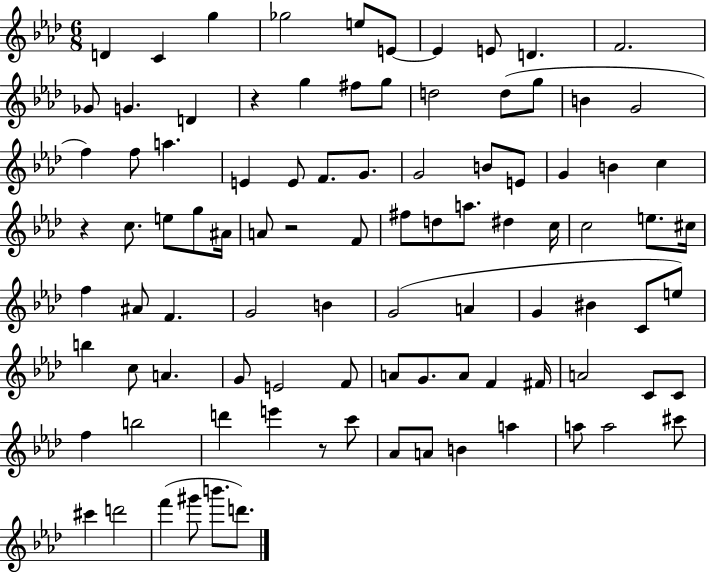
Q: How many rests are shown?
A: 4